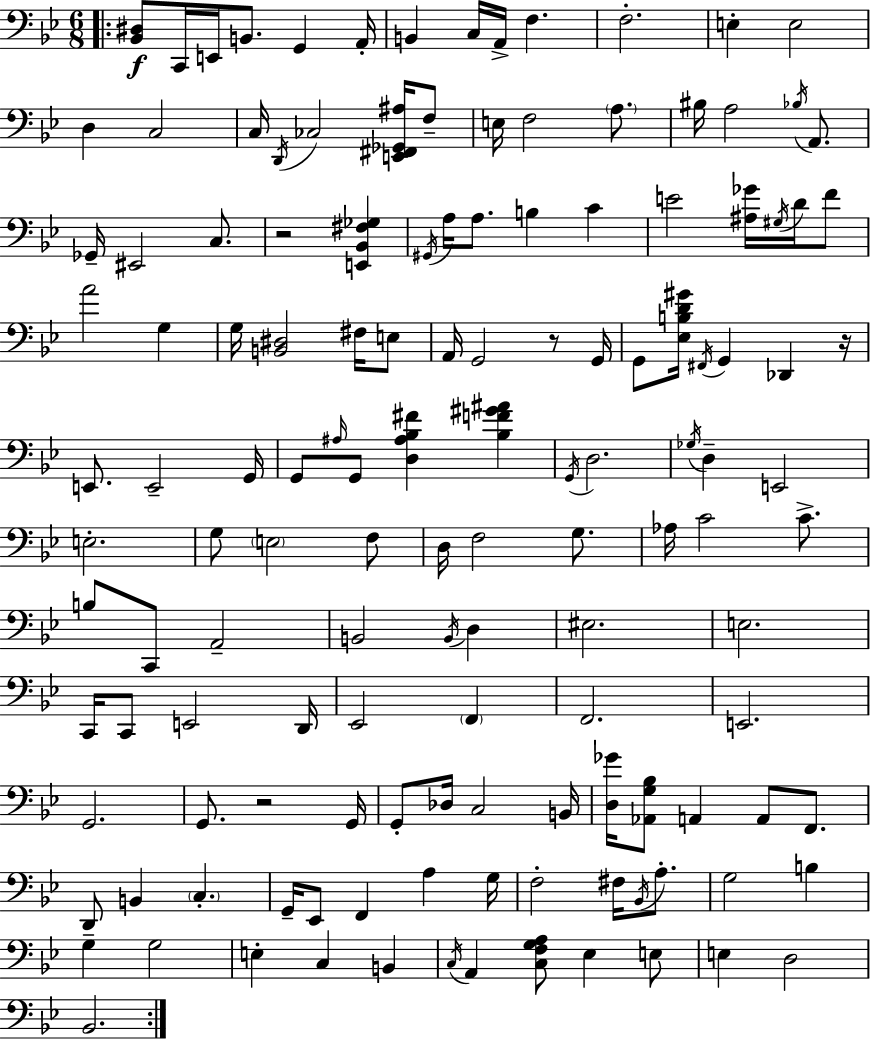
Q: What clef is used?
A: bass